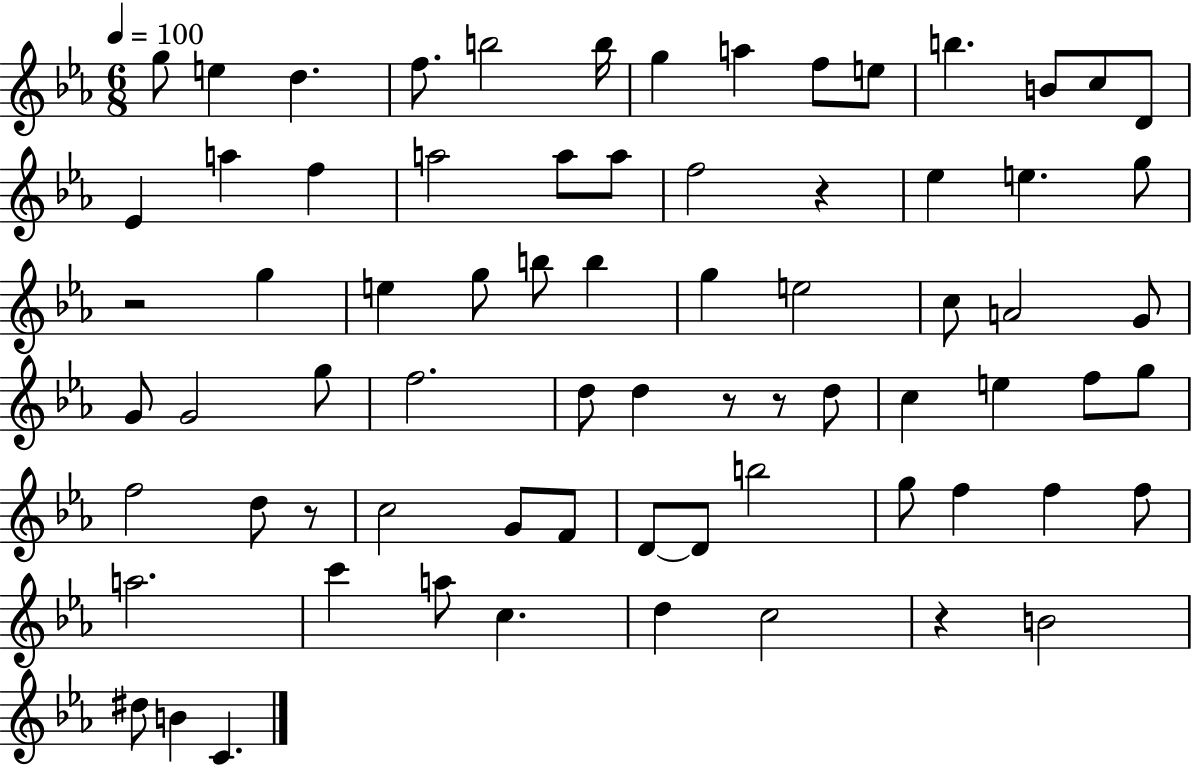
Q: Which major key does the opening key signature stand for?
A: Eb major